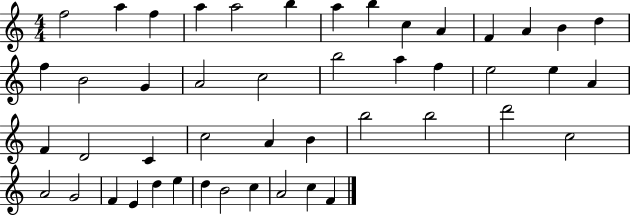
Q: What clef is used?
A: treble